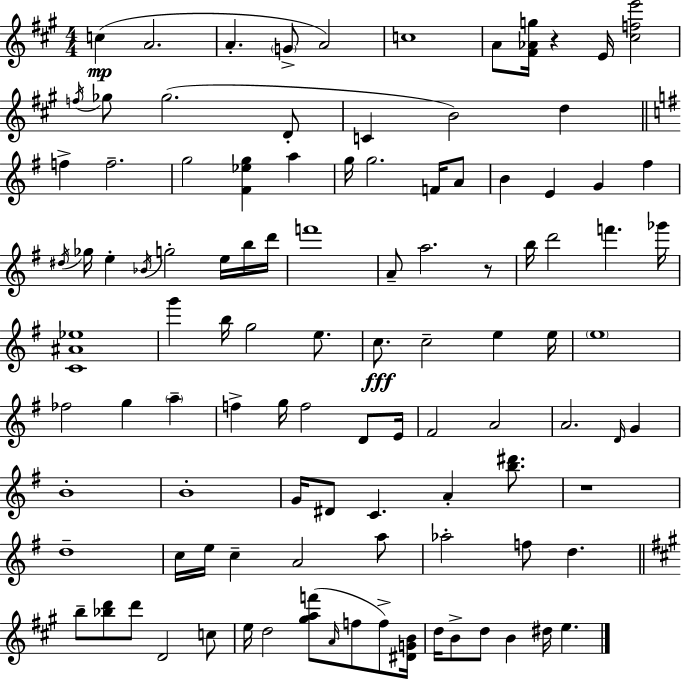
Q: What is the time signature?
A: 4/4